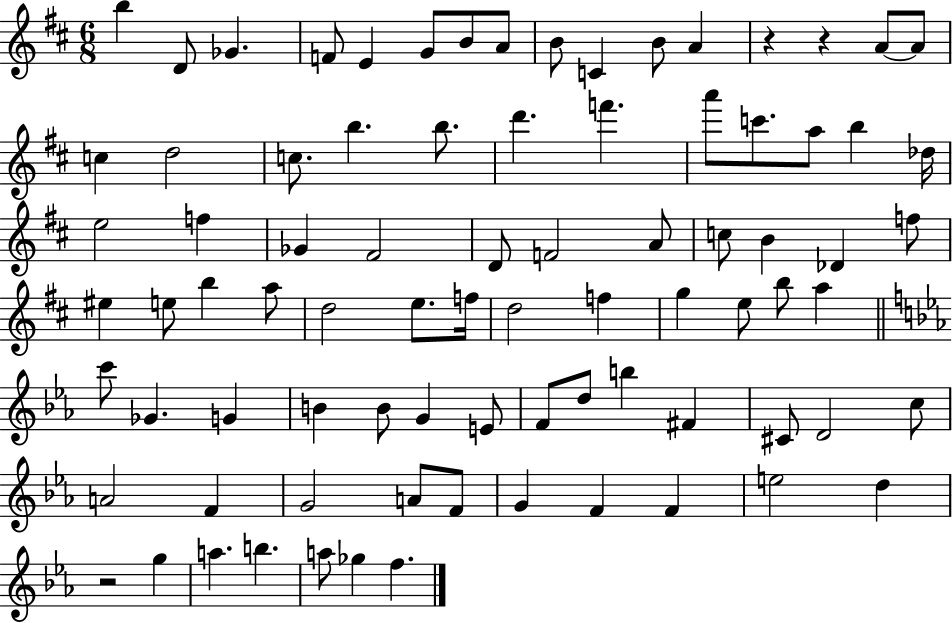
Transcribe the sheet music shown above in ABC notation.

X:1
T:
M:6/8
L:1/8
K:D
b2 D _G3 | =F E2 G B A | B =C2 B A2 | z2 z2 A- A |
=c2 d4 | =c3/2 b3 b3/2 | d'3 =f'3 | a' =c'3/2 a b2 _d/2 |
e4 =f2 | _G2 F4 | D =F4 A | =c B2 _D2 =f |
^e2 =e b2 a | d4 e3/2 =f/2 | d4 =f2 | g2 e b a2 ||
K:Cm
c' _G3 =G2 | =B2 =B G2 =E | F d =b2 ^F2 | ^C D4 =c |
=A4 F2 | G4 =A F | G2 F2 F2 | =e4 d2 |
z4 g2 | =a3 =b3 | =a _g2 f3 |]